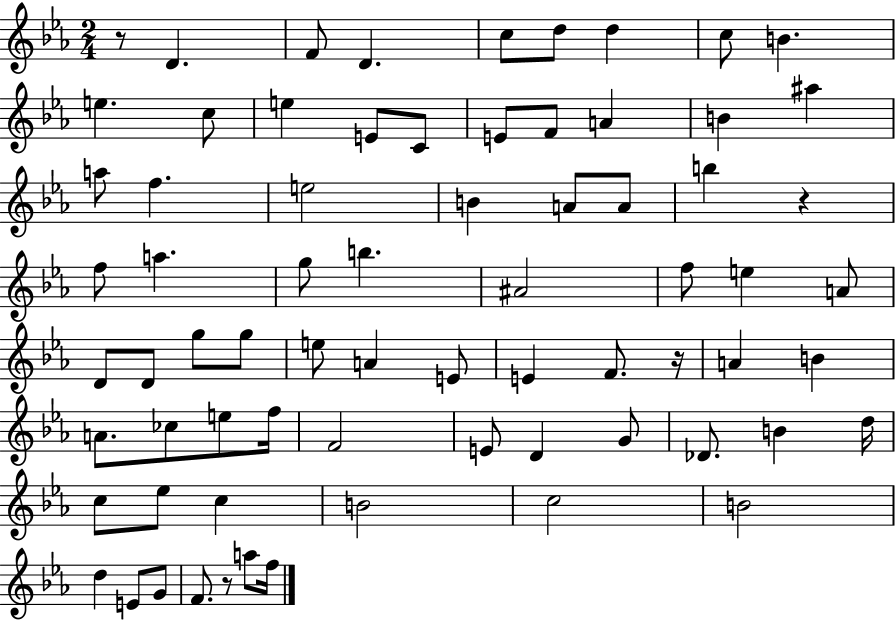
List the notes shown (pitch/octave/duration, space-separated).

R/e D4/q. F4/e D4/q. C5/e D5/e D5/q C5/e B4/q. E5/q. C5/e E5/q E4/e C4/e E4/e F4/e A4/q B4/q A#5/q A5/e F5/q. E5/h B4/q A4/e A4/e B5/q R/q F5/e A5/q. G5/e B5/q. A#4/h F5/e E5/q A4/e D4/e D4/e G5/e G5/e E5/e A4/q E4/e E4/q F4/e. R/s A4/q B4/q A4/e. Cb5/e E5/e F5/s F4/h E4/e D4/q G4/e Db4/e. B4/q D5/s C5/e Eb5/e C5/q B4/h C5/h B4/h D5/q E4/e G4/e F4/e. R/e A5/e F5/s